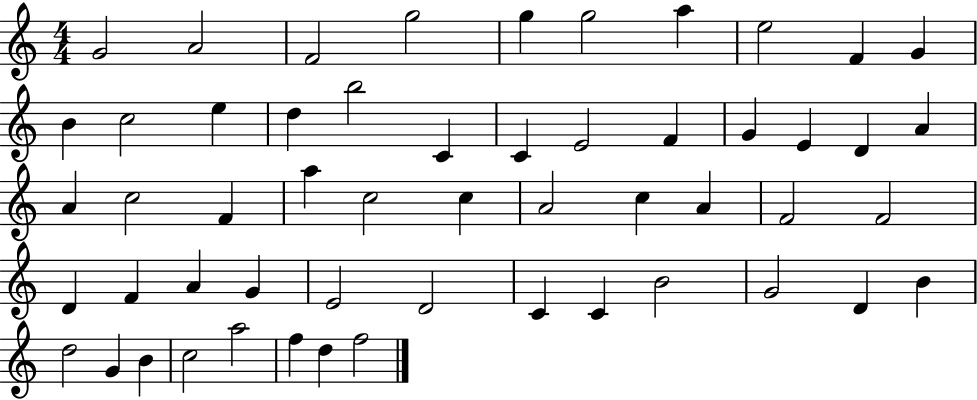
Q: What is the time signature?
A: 4/4